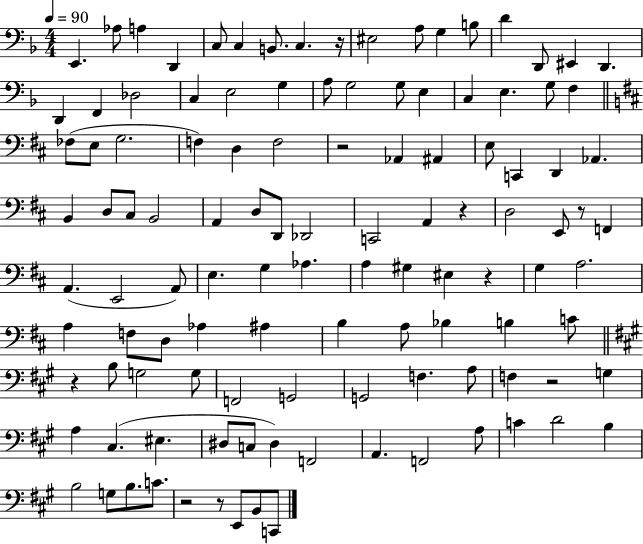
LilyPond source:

{
  \clef bass
  \numericTimeSignature
  \time 4/4
  \key f \major
  \tempo 4 = 90
  e,4. aes8 a4 d,4 | c8 c4 b,8. c4. r16 | eis2 a8 g4 b8 | d'4 d,8 eis,4 d,4. | \break d,4 f,4 des2 | c4 e2 g4 | a8 g2 g8 e4 | c4 e4. g8 f4 | \break \bar "||" \break \key d \major fes8( e8 g2. | f4) d4 f2 | r2 aes,4 ais,4 | e8 c,4 d,4 aes,4. | \break b,4 d8 cis8 b,2 | a,4 d8 d,8 des,2 | c,2 a,4 r4 | d2 e,8 r8 f,4 | \break a,4.( e,2 a,8) | e4. g4 aes4. | a4 gis4 eis4 r4 | g4 a2. | \break a4 f8 d8 aes4 ais4 | b4 a8 bes4 b4 c'8 | \bar "||" \break \key a \major r4 b8 g2 g8 | f,2 g,2 | g,2 f4. a8 | f4 r2 g4 | \break a4 cis4.( eis4. | dis8 c8 dis4) f,2 | a,4. f,2 a8 | c'4 d'2 b4 | \break b2 g8 b8. c'8. | r2 r8 e,8 b,8 c,8 | \bar "|."
}